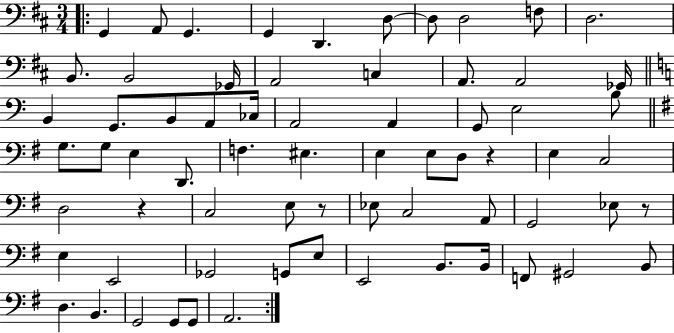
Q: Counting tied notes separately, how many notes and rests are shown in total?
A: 68